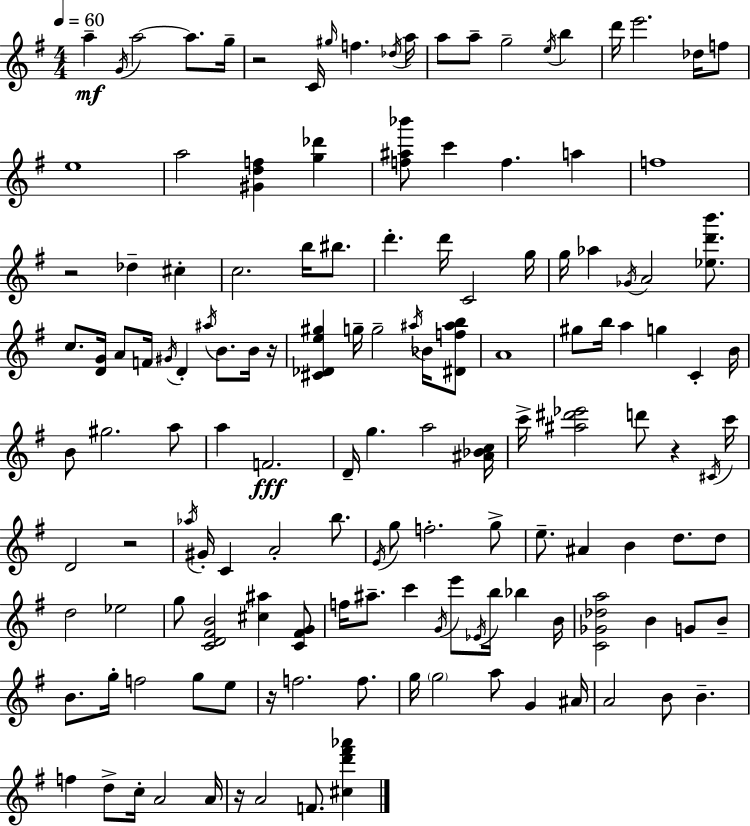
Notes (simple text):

A5/q {G4/s} A5/h A5/e. G5/s R/h C4/s {G#5/s} F5/q. {Db5/s} A5/s A5/e A5/e G5/h {E5/s} B5/q D6/s E6/h. Db5/s F5/e E5/w A5/h [G#4,D5,F5]/q [G5,Db6]/q [F5,A#5,Bb6]/e C6/q F5/q. A5/q F5/w R/h Db5/q C#5/q C5/h. B5/s B#5/e. D6/q. D6/s C4/h G5/s G5/s Ab5/q {Gb4/s} A4/h [Eb5,D6,B6]/e. C5/e. [D4,G4]/s A4/e F4/s {G#4/s} D4/q {A#5/s} B4/e. B4/s R/s [C#4,Db4,E5,G#5]/q G5/s G5/h {A#5/s} Bb4/s [D#4,F5,A#5,B5]/e A4/w G#5/e B5/s A5/q G5/q C4/q B4/s B4/e G#5/h. A5/e A5/q F4/h. D4/s G5/q. A5/h [A#4,Bb4,C5]/s C6/s [A#5,D#6,Eb6]/h D6/e R/q {C#4/s} C6/s D4/h R/h {Ab5/s} G#4/s C4/q A4/h B5/e. {E4/s} G5/e F5/h. G5/e E5/e. A#4/q B4/q D5/e. D5/e D5/h Eb5/h G5/e [C4,D4,F#4,B4]/h [C#5,A#5]/q [C4,F#4,G4]/e F5/s A#5/e. C6/q {G4/s} E6/e {Eb4/s} B5/s Bb5/q B4/s [C4,Gb4,Db5,A5]/h B4/q G4/e B4/e B4/e. G5/s F5/h G5/e E5/e R/s F5/h. F5/e. G5/s G5/h A5/e G4/q A#4/s A4/h B4/e B4/q. F5/q D5/e C5/s A4/h A4/s R/s A4/h F4/e. [C#5,D6,F#6,Ab6]/q